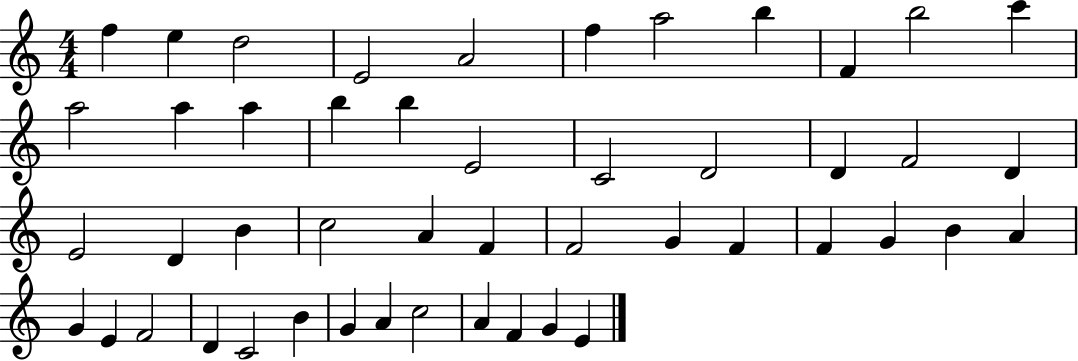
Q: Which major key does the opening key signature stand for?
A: C major